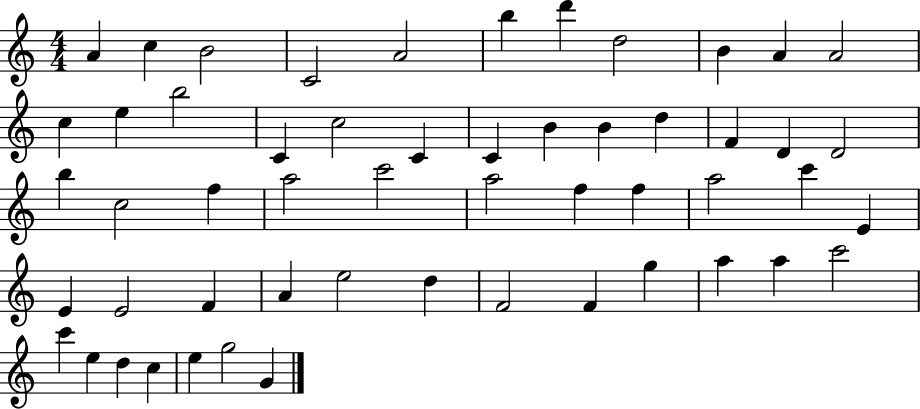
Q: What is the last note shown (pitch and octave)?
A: G4